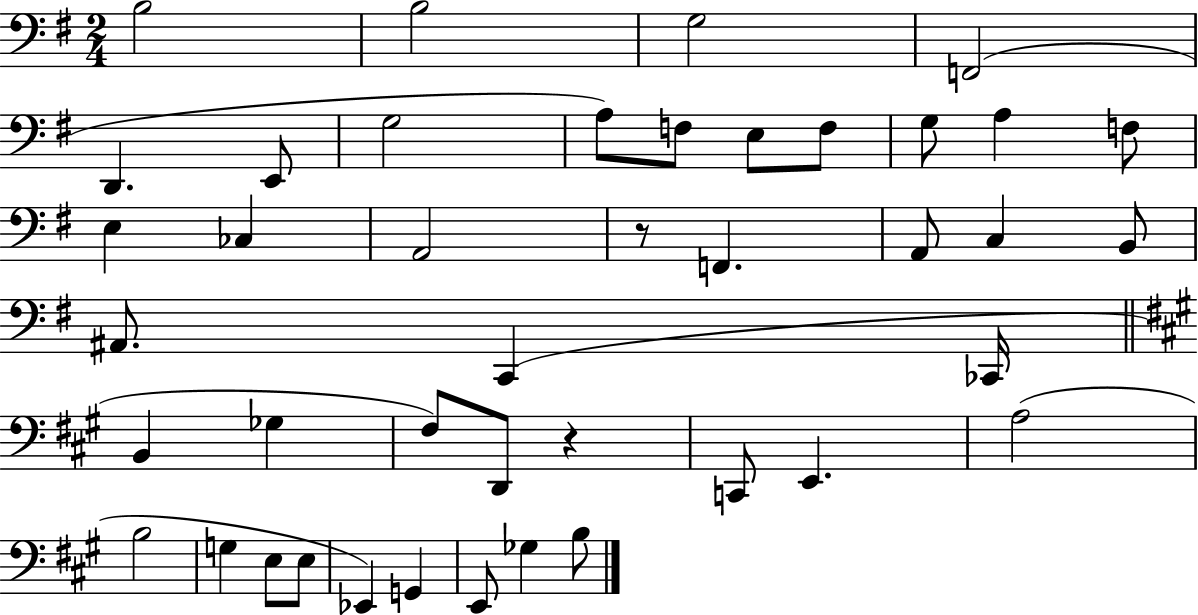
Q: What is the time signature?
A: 2/4